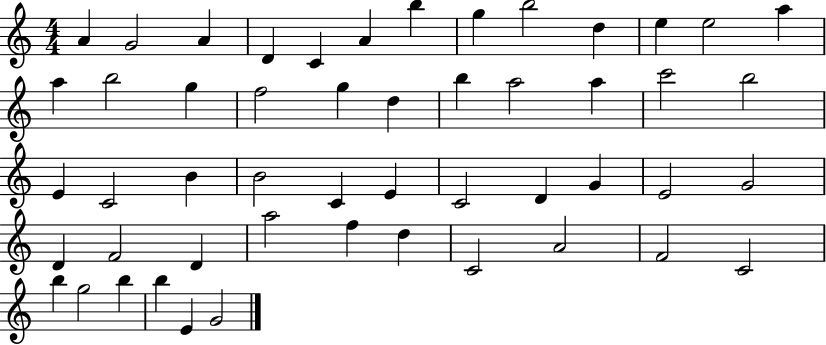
A4/q G4/h A4/q D4/q C4/q A4/q B5/q G5/q B5/h D5/q E5/q E5/h A5/q A5/q B5/h G5/q F5/h G5/q D5/q B5/q A5/h A5/q C6/h B5/h E4/q C4/h B4/q B4/h C4/q E4/q C4/h D4/q G4/q E4/h G4/h D4/q F4/h D4/q A5/h F5/q D5/q C4/h A4/h F4/h C4/h B5/q G5/h B5/q B5/q E4/q G4/h